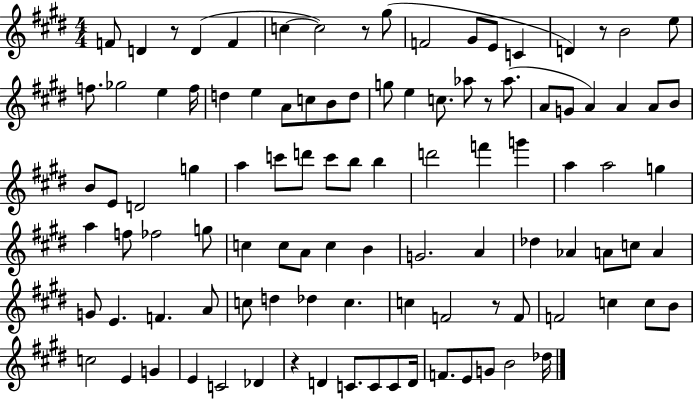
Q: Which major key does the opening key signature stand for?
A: E major